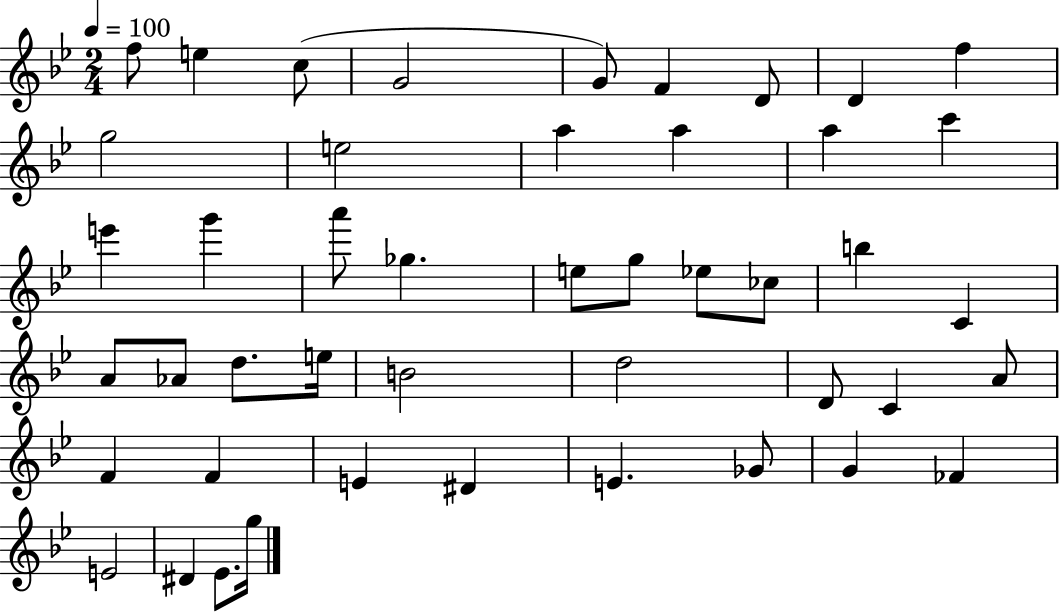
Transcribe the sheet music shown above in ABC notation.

X:1
T:
M:2/4
L:1/8
Q:1/4=100
K:Bb
f =e2 (c | G4 | G) F2 D | D2 f2 |
g4 | =e4 | a2 a2 | a2 c'2 |
=e'2 g'2 | a' _g3 | =e g _e _c | =b2 C2 |
A _A d3/2 =e/2 | =B4 | d4 | D C2 A |
F2 F2 | =E2 ^D2 | =E3 _G | G2 _F2 |
=E4 | ^D2 E3/2 g/2 |]